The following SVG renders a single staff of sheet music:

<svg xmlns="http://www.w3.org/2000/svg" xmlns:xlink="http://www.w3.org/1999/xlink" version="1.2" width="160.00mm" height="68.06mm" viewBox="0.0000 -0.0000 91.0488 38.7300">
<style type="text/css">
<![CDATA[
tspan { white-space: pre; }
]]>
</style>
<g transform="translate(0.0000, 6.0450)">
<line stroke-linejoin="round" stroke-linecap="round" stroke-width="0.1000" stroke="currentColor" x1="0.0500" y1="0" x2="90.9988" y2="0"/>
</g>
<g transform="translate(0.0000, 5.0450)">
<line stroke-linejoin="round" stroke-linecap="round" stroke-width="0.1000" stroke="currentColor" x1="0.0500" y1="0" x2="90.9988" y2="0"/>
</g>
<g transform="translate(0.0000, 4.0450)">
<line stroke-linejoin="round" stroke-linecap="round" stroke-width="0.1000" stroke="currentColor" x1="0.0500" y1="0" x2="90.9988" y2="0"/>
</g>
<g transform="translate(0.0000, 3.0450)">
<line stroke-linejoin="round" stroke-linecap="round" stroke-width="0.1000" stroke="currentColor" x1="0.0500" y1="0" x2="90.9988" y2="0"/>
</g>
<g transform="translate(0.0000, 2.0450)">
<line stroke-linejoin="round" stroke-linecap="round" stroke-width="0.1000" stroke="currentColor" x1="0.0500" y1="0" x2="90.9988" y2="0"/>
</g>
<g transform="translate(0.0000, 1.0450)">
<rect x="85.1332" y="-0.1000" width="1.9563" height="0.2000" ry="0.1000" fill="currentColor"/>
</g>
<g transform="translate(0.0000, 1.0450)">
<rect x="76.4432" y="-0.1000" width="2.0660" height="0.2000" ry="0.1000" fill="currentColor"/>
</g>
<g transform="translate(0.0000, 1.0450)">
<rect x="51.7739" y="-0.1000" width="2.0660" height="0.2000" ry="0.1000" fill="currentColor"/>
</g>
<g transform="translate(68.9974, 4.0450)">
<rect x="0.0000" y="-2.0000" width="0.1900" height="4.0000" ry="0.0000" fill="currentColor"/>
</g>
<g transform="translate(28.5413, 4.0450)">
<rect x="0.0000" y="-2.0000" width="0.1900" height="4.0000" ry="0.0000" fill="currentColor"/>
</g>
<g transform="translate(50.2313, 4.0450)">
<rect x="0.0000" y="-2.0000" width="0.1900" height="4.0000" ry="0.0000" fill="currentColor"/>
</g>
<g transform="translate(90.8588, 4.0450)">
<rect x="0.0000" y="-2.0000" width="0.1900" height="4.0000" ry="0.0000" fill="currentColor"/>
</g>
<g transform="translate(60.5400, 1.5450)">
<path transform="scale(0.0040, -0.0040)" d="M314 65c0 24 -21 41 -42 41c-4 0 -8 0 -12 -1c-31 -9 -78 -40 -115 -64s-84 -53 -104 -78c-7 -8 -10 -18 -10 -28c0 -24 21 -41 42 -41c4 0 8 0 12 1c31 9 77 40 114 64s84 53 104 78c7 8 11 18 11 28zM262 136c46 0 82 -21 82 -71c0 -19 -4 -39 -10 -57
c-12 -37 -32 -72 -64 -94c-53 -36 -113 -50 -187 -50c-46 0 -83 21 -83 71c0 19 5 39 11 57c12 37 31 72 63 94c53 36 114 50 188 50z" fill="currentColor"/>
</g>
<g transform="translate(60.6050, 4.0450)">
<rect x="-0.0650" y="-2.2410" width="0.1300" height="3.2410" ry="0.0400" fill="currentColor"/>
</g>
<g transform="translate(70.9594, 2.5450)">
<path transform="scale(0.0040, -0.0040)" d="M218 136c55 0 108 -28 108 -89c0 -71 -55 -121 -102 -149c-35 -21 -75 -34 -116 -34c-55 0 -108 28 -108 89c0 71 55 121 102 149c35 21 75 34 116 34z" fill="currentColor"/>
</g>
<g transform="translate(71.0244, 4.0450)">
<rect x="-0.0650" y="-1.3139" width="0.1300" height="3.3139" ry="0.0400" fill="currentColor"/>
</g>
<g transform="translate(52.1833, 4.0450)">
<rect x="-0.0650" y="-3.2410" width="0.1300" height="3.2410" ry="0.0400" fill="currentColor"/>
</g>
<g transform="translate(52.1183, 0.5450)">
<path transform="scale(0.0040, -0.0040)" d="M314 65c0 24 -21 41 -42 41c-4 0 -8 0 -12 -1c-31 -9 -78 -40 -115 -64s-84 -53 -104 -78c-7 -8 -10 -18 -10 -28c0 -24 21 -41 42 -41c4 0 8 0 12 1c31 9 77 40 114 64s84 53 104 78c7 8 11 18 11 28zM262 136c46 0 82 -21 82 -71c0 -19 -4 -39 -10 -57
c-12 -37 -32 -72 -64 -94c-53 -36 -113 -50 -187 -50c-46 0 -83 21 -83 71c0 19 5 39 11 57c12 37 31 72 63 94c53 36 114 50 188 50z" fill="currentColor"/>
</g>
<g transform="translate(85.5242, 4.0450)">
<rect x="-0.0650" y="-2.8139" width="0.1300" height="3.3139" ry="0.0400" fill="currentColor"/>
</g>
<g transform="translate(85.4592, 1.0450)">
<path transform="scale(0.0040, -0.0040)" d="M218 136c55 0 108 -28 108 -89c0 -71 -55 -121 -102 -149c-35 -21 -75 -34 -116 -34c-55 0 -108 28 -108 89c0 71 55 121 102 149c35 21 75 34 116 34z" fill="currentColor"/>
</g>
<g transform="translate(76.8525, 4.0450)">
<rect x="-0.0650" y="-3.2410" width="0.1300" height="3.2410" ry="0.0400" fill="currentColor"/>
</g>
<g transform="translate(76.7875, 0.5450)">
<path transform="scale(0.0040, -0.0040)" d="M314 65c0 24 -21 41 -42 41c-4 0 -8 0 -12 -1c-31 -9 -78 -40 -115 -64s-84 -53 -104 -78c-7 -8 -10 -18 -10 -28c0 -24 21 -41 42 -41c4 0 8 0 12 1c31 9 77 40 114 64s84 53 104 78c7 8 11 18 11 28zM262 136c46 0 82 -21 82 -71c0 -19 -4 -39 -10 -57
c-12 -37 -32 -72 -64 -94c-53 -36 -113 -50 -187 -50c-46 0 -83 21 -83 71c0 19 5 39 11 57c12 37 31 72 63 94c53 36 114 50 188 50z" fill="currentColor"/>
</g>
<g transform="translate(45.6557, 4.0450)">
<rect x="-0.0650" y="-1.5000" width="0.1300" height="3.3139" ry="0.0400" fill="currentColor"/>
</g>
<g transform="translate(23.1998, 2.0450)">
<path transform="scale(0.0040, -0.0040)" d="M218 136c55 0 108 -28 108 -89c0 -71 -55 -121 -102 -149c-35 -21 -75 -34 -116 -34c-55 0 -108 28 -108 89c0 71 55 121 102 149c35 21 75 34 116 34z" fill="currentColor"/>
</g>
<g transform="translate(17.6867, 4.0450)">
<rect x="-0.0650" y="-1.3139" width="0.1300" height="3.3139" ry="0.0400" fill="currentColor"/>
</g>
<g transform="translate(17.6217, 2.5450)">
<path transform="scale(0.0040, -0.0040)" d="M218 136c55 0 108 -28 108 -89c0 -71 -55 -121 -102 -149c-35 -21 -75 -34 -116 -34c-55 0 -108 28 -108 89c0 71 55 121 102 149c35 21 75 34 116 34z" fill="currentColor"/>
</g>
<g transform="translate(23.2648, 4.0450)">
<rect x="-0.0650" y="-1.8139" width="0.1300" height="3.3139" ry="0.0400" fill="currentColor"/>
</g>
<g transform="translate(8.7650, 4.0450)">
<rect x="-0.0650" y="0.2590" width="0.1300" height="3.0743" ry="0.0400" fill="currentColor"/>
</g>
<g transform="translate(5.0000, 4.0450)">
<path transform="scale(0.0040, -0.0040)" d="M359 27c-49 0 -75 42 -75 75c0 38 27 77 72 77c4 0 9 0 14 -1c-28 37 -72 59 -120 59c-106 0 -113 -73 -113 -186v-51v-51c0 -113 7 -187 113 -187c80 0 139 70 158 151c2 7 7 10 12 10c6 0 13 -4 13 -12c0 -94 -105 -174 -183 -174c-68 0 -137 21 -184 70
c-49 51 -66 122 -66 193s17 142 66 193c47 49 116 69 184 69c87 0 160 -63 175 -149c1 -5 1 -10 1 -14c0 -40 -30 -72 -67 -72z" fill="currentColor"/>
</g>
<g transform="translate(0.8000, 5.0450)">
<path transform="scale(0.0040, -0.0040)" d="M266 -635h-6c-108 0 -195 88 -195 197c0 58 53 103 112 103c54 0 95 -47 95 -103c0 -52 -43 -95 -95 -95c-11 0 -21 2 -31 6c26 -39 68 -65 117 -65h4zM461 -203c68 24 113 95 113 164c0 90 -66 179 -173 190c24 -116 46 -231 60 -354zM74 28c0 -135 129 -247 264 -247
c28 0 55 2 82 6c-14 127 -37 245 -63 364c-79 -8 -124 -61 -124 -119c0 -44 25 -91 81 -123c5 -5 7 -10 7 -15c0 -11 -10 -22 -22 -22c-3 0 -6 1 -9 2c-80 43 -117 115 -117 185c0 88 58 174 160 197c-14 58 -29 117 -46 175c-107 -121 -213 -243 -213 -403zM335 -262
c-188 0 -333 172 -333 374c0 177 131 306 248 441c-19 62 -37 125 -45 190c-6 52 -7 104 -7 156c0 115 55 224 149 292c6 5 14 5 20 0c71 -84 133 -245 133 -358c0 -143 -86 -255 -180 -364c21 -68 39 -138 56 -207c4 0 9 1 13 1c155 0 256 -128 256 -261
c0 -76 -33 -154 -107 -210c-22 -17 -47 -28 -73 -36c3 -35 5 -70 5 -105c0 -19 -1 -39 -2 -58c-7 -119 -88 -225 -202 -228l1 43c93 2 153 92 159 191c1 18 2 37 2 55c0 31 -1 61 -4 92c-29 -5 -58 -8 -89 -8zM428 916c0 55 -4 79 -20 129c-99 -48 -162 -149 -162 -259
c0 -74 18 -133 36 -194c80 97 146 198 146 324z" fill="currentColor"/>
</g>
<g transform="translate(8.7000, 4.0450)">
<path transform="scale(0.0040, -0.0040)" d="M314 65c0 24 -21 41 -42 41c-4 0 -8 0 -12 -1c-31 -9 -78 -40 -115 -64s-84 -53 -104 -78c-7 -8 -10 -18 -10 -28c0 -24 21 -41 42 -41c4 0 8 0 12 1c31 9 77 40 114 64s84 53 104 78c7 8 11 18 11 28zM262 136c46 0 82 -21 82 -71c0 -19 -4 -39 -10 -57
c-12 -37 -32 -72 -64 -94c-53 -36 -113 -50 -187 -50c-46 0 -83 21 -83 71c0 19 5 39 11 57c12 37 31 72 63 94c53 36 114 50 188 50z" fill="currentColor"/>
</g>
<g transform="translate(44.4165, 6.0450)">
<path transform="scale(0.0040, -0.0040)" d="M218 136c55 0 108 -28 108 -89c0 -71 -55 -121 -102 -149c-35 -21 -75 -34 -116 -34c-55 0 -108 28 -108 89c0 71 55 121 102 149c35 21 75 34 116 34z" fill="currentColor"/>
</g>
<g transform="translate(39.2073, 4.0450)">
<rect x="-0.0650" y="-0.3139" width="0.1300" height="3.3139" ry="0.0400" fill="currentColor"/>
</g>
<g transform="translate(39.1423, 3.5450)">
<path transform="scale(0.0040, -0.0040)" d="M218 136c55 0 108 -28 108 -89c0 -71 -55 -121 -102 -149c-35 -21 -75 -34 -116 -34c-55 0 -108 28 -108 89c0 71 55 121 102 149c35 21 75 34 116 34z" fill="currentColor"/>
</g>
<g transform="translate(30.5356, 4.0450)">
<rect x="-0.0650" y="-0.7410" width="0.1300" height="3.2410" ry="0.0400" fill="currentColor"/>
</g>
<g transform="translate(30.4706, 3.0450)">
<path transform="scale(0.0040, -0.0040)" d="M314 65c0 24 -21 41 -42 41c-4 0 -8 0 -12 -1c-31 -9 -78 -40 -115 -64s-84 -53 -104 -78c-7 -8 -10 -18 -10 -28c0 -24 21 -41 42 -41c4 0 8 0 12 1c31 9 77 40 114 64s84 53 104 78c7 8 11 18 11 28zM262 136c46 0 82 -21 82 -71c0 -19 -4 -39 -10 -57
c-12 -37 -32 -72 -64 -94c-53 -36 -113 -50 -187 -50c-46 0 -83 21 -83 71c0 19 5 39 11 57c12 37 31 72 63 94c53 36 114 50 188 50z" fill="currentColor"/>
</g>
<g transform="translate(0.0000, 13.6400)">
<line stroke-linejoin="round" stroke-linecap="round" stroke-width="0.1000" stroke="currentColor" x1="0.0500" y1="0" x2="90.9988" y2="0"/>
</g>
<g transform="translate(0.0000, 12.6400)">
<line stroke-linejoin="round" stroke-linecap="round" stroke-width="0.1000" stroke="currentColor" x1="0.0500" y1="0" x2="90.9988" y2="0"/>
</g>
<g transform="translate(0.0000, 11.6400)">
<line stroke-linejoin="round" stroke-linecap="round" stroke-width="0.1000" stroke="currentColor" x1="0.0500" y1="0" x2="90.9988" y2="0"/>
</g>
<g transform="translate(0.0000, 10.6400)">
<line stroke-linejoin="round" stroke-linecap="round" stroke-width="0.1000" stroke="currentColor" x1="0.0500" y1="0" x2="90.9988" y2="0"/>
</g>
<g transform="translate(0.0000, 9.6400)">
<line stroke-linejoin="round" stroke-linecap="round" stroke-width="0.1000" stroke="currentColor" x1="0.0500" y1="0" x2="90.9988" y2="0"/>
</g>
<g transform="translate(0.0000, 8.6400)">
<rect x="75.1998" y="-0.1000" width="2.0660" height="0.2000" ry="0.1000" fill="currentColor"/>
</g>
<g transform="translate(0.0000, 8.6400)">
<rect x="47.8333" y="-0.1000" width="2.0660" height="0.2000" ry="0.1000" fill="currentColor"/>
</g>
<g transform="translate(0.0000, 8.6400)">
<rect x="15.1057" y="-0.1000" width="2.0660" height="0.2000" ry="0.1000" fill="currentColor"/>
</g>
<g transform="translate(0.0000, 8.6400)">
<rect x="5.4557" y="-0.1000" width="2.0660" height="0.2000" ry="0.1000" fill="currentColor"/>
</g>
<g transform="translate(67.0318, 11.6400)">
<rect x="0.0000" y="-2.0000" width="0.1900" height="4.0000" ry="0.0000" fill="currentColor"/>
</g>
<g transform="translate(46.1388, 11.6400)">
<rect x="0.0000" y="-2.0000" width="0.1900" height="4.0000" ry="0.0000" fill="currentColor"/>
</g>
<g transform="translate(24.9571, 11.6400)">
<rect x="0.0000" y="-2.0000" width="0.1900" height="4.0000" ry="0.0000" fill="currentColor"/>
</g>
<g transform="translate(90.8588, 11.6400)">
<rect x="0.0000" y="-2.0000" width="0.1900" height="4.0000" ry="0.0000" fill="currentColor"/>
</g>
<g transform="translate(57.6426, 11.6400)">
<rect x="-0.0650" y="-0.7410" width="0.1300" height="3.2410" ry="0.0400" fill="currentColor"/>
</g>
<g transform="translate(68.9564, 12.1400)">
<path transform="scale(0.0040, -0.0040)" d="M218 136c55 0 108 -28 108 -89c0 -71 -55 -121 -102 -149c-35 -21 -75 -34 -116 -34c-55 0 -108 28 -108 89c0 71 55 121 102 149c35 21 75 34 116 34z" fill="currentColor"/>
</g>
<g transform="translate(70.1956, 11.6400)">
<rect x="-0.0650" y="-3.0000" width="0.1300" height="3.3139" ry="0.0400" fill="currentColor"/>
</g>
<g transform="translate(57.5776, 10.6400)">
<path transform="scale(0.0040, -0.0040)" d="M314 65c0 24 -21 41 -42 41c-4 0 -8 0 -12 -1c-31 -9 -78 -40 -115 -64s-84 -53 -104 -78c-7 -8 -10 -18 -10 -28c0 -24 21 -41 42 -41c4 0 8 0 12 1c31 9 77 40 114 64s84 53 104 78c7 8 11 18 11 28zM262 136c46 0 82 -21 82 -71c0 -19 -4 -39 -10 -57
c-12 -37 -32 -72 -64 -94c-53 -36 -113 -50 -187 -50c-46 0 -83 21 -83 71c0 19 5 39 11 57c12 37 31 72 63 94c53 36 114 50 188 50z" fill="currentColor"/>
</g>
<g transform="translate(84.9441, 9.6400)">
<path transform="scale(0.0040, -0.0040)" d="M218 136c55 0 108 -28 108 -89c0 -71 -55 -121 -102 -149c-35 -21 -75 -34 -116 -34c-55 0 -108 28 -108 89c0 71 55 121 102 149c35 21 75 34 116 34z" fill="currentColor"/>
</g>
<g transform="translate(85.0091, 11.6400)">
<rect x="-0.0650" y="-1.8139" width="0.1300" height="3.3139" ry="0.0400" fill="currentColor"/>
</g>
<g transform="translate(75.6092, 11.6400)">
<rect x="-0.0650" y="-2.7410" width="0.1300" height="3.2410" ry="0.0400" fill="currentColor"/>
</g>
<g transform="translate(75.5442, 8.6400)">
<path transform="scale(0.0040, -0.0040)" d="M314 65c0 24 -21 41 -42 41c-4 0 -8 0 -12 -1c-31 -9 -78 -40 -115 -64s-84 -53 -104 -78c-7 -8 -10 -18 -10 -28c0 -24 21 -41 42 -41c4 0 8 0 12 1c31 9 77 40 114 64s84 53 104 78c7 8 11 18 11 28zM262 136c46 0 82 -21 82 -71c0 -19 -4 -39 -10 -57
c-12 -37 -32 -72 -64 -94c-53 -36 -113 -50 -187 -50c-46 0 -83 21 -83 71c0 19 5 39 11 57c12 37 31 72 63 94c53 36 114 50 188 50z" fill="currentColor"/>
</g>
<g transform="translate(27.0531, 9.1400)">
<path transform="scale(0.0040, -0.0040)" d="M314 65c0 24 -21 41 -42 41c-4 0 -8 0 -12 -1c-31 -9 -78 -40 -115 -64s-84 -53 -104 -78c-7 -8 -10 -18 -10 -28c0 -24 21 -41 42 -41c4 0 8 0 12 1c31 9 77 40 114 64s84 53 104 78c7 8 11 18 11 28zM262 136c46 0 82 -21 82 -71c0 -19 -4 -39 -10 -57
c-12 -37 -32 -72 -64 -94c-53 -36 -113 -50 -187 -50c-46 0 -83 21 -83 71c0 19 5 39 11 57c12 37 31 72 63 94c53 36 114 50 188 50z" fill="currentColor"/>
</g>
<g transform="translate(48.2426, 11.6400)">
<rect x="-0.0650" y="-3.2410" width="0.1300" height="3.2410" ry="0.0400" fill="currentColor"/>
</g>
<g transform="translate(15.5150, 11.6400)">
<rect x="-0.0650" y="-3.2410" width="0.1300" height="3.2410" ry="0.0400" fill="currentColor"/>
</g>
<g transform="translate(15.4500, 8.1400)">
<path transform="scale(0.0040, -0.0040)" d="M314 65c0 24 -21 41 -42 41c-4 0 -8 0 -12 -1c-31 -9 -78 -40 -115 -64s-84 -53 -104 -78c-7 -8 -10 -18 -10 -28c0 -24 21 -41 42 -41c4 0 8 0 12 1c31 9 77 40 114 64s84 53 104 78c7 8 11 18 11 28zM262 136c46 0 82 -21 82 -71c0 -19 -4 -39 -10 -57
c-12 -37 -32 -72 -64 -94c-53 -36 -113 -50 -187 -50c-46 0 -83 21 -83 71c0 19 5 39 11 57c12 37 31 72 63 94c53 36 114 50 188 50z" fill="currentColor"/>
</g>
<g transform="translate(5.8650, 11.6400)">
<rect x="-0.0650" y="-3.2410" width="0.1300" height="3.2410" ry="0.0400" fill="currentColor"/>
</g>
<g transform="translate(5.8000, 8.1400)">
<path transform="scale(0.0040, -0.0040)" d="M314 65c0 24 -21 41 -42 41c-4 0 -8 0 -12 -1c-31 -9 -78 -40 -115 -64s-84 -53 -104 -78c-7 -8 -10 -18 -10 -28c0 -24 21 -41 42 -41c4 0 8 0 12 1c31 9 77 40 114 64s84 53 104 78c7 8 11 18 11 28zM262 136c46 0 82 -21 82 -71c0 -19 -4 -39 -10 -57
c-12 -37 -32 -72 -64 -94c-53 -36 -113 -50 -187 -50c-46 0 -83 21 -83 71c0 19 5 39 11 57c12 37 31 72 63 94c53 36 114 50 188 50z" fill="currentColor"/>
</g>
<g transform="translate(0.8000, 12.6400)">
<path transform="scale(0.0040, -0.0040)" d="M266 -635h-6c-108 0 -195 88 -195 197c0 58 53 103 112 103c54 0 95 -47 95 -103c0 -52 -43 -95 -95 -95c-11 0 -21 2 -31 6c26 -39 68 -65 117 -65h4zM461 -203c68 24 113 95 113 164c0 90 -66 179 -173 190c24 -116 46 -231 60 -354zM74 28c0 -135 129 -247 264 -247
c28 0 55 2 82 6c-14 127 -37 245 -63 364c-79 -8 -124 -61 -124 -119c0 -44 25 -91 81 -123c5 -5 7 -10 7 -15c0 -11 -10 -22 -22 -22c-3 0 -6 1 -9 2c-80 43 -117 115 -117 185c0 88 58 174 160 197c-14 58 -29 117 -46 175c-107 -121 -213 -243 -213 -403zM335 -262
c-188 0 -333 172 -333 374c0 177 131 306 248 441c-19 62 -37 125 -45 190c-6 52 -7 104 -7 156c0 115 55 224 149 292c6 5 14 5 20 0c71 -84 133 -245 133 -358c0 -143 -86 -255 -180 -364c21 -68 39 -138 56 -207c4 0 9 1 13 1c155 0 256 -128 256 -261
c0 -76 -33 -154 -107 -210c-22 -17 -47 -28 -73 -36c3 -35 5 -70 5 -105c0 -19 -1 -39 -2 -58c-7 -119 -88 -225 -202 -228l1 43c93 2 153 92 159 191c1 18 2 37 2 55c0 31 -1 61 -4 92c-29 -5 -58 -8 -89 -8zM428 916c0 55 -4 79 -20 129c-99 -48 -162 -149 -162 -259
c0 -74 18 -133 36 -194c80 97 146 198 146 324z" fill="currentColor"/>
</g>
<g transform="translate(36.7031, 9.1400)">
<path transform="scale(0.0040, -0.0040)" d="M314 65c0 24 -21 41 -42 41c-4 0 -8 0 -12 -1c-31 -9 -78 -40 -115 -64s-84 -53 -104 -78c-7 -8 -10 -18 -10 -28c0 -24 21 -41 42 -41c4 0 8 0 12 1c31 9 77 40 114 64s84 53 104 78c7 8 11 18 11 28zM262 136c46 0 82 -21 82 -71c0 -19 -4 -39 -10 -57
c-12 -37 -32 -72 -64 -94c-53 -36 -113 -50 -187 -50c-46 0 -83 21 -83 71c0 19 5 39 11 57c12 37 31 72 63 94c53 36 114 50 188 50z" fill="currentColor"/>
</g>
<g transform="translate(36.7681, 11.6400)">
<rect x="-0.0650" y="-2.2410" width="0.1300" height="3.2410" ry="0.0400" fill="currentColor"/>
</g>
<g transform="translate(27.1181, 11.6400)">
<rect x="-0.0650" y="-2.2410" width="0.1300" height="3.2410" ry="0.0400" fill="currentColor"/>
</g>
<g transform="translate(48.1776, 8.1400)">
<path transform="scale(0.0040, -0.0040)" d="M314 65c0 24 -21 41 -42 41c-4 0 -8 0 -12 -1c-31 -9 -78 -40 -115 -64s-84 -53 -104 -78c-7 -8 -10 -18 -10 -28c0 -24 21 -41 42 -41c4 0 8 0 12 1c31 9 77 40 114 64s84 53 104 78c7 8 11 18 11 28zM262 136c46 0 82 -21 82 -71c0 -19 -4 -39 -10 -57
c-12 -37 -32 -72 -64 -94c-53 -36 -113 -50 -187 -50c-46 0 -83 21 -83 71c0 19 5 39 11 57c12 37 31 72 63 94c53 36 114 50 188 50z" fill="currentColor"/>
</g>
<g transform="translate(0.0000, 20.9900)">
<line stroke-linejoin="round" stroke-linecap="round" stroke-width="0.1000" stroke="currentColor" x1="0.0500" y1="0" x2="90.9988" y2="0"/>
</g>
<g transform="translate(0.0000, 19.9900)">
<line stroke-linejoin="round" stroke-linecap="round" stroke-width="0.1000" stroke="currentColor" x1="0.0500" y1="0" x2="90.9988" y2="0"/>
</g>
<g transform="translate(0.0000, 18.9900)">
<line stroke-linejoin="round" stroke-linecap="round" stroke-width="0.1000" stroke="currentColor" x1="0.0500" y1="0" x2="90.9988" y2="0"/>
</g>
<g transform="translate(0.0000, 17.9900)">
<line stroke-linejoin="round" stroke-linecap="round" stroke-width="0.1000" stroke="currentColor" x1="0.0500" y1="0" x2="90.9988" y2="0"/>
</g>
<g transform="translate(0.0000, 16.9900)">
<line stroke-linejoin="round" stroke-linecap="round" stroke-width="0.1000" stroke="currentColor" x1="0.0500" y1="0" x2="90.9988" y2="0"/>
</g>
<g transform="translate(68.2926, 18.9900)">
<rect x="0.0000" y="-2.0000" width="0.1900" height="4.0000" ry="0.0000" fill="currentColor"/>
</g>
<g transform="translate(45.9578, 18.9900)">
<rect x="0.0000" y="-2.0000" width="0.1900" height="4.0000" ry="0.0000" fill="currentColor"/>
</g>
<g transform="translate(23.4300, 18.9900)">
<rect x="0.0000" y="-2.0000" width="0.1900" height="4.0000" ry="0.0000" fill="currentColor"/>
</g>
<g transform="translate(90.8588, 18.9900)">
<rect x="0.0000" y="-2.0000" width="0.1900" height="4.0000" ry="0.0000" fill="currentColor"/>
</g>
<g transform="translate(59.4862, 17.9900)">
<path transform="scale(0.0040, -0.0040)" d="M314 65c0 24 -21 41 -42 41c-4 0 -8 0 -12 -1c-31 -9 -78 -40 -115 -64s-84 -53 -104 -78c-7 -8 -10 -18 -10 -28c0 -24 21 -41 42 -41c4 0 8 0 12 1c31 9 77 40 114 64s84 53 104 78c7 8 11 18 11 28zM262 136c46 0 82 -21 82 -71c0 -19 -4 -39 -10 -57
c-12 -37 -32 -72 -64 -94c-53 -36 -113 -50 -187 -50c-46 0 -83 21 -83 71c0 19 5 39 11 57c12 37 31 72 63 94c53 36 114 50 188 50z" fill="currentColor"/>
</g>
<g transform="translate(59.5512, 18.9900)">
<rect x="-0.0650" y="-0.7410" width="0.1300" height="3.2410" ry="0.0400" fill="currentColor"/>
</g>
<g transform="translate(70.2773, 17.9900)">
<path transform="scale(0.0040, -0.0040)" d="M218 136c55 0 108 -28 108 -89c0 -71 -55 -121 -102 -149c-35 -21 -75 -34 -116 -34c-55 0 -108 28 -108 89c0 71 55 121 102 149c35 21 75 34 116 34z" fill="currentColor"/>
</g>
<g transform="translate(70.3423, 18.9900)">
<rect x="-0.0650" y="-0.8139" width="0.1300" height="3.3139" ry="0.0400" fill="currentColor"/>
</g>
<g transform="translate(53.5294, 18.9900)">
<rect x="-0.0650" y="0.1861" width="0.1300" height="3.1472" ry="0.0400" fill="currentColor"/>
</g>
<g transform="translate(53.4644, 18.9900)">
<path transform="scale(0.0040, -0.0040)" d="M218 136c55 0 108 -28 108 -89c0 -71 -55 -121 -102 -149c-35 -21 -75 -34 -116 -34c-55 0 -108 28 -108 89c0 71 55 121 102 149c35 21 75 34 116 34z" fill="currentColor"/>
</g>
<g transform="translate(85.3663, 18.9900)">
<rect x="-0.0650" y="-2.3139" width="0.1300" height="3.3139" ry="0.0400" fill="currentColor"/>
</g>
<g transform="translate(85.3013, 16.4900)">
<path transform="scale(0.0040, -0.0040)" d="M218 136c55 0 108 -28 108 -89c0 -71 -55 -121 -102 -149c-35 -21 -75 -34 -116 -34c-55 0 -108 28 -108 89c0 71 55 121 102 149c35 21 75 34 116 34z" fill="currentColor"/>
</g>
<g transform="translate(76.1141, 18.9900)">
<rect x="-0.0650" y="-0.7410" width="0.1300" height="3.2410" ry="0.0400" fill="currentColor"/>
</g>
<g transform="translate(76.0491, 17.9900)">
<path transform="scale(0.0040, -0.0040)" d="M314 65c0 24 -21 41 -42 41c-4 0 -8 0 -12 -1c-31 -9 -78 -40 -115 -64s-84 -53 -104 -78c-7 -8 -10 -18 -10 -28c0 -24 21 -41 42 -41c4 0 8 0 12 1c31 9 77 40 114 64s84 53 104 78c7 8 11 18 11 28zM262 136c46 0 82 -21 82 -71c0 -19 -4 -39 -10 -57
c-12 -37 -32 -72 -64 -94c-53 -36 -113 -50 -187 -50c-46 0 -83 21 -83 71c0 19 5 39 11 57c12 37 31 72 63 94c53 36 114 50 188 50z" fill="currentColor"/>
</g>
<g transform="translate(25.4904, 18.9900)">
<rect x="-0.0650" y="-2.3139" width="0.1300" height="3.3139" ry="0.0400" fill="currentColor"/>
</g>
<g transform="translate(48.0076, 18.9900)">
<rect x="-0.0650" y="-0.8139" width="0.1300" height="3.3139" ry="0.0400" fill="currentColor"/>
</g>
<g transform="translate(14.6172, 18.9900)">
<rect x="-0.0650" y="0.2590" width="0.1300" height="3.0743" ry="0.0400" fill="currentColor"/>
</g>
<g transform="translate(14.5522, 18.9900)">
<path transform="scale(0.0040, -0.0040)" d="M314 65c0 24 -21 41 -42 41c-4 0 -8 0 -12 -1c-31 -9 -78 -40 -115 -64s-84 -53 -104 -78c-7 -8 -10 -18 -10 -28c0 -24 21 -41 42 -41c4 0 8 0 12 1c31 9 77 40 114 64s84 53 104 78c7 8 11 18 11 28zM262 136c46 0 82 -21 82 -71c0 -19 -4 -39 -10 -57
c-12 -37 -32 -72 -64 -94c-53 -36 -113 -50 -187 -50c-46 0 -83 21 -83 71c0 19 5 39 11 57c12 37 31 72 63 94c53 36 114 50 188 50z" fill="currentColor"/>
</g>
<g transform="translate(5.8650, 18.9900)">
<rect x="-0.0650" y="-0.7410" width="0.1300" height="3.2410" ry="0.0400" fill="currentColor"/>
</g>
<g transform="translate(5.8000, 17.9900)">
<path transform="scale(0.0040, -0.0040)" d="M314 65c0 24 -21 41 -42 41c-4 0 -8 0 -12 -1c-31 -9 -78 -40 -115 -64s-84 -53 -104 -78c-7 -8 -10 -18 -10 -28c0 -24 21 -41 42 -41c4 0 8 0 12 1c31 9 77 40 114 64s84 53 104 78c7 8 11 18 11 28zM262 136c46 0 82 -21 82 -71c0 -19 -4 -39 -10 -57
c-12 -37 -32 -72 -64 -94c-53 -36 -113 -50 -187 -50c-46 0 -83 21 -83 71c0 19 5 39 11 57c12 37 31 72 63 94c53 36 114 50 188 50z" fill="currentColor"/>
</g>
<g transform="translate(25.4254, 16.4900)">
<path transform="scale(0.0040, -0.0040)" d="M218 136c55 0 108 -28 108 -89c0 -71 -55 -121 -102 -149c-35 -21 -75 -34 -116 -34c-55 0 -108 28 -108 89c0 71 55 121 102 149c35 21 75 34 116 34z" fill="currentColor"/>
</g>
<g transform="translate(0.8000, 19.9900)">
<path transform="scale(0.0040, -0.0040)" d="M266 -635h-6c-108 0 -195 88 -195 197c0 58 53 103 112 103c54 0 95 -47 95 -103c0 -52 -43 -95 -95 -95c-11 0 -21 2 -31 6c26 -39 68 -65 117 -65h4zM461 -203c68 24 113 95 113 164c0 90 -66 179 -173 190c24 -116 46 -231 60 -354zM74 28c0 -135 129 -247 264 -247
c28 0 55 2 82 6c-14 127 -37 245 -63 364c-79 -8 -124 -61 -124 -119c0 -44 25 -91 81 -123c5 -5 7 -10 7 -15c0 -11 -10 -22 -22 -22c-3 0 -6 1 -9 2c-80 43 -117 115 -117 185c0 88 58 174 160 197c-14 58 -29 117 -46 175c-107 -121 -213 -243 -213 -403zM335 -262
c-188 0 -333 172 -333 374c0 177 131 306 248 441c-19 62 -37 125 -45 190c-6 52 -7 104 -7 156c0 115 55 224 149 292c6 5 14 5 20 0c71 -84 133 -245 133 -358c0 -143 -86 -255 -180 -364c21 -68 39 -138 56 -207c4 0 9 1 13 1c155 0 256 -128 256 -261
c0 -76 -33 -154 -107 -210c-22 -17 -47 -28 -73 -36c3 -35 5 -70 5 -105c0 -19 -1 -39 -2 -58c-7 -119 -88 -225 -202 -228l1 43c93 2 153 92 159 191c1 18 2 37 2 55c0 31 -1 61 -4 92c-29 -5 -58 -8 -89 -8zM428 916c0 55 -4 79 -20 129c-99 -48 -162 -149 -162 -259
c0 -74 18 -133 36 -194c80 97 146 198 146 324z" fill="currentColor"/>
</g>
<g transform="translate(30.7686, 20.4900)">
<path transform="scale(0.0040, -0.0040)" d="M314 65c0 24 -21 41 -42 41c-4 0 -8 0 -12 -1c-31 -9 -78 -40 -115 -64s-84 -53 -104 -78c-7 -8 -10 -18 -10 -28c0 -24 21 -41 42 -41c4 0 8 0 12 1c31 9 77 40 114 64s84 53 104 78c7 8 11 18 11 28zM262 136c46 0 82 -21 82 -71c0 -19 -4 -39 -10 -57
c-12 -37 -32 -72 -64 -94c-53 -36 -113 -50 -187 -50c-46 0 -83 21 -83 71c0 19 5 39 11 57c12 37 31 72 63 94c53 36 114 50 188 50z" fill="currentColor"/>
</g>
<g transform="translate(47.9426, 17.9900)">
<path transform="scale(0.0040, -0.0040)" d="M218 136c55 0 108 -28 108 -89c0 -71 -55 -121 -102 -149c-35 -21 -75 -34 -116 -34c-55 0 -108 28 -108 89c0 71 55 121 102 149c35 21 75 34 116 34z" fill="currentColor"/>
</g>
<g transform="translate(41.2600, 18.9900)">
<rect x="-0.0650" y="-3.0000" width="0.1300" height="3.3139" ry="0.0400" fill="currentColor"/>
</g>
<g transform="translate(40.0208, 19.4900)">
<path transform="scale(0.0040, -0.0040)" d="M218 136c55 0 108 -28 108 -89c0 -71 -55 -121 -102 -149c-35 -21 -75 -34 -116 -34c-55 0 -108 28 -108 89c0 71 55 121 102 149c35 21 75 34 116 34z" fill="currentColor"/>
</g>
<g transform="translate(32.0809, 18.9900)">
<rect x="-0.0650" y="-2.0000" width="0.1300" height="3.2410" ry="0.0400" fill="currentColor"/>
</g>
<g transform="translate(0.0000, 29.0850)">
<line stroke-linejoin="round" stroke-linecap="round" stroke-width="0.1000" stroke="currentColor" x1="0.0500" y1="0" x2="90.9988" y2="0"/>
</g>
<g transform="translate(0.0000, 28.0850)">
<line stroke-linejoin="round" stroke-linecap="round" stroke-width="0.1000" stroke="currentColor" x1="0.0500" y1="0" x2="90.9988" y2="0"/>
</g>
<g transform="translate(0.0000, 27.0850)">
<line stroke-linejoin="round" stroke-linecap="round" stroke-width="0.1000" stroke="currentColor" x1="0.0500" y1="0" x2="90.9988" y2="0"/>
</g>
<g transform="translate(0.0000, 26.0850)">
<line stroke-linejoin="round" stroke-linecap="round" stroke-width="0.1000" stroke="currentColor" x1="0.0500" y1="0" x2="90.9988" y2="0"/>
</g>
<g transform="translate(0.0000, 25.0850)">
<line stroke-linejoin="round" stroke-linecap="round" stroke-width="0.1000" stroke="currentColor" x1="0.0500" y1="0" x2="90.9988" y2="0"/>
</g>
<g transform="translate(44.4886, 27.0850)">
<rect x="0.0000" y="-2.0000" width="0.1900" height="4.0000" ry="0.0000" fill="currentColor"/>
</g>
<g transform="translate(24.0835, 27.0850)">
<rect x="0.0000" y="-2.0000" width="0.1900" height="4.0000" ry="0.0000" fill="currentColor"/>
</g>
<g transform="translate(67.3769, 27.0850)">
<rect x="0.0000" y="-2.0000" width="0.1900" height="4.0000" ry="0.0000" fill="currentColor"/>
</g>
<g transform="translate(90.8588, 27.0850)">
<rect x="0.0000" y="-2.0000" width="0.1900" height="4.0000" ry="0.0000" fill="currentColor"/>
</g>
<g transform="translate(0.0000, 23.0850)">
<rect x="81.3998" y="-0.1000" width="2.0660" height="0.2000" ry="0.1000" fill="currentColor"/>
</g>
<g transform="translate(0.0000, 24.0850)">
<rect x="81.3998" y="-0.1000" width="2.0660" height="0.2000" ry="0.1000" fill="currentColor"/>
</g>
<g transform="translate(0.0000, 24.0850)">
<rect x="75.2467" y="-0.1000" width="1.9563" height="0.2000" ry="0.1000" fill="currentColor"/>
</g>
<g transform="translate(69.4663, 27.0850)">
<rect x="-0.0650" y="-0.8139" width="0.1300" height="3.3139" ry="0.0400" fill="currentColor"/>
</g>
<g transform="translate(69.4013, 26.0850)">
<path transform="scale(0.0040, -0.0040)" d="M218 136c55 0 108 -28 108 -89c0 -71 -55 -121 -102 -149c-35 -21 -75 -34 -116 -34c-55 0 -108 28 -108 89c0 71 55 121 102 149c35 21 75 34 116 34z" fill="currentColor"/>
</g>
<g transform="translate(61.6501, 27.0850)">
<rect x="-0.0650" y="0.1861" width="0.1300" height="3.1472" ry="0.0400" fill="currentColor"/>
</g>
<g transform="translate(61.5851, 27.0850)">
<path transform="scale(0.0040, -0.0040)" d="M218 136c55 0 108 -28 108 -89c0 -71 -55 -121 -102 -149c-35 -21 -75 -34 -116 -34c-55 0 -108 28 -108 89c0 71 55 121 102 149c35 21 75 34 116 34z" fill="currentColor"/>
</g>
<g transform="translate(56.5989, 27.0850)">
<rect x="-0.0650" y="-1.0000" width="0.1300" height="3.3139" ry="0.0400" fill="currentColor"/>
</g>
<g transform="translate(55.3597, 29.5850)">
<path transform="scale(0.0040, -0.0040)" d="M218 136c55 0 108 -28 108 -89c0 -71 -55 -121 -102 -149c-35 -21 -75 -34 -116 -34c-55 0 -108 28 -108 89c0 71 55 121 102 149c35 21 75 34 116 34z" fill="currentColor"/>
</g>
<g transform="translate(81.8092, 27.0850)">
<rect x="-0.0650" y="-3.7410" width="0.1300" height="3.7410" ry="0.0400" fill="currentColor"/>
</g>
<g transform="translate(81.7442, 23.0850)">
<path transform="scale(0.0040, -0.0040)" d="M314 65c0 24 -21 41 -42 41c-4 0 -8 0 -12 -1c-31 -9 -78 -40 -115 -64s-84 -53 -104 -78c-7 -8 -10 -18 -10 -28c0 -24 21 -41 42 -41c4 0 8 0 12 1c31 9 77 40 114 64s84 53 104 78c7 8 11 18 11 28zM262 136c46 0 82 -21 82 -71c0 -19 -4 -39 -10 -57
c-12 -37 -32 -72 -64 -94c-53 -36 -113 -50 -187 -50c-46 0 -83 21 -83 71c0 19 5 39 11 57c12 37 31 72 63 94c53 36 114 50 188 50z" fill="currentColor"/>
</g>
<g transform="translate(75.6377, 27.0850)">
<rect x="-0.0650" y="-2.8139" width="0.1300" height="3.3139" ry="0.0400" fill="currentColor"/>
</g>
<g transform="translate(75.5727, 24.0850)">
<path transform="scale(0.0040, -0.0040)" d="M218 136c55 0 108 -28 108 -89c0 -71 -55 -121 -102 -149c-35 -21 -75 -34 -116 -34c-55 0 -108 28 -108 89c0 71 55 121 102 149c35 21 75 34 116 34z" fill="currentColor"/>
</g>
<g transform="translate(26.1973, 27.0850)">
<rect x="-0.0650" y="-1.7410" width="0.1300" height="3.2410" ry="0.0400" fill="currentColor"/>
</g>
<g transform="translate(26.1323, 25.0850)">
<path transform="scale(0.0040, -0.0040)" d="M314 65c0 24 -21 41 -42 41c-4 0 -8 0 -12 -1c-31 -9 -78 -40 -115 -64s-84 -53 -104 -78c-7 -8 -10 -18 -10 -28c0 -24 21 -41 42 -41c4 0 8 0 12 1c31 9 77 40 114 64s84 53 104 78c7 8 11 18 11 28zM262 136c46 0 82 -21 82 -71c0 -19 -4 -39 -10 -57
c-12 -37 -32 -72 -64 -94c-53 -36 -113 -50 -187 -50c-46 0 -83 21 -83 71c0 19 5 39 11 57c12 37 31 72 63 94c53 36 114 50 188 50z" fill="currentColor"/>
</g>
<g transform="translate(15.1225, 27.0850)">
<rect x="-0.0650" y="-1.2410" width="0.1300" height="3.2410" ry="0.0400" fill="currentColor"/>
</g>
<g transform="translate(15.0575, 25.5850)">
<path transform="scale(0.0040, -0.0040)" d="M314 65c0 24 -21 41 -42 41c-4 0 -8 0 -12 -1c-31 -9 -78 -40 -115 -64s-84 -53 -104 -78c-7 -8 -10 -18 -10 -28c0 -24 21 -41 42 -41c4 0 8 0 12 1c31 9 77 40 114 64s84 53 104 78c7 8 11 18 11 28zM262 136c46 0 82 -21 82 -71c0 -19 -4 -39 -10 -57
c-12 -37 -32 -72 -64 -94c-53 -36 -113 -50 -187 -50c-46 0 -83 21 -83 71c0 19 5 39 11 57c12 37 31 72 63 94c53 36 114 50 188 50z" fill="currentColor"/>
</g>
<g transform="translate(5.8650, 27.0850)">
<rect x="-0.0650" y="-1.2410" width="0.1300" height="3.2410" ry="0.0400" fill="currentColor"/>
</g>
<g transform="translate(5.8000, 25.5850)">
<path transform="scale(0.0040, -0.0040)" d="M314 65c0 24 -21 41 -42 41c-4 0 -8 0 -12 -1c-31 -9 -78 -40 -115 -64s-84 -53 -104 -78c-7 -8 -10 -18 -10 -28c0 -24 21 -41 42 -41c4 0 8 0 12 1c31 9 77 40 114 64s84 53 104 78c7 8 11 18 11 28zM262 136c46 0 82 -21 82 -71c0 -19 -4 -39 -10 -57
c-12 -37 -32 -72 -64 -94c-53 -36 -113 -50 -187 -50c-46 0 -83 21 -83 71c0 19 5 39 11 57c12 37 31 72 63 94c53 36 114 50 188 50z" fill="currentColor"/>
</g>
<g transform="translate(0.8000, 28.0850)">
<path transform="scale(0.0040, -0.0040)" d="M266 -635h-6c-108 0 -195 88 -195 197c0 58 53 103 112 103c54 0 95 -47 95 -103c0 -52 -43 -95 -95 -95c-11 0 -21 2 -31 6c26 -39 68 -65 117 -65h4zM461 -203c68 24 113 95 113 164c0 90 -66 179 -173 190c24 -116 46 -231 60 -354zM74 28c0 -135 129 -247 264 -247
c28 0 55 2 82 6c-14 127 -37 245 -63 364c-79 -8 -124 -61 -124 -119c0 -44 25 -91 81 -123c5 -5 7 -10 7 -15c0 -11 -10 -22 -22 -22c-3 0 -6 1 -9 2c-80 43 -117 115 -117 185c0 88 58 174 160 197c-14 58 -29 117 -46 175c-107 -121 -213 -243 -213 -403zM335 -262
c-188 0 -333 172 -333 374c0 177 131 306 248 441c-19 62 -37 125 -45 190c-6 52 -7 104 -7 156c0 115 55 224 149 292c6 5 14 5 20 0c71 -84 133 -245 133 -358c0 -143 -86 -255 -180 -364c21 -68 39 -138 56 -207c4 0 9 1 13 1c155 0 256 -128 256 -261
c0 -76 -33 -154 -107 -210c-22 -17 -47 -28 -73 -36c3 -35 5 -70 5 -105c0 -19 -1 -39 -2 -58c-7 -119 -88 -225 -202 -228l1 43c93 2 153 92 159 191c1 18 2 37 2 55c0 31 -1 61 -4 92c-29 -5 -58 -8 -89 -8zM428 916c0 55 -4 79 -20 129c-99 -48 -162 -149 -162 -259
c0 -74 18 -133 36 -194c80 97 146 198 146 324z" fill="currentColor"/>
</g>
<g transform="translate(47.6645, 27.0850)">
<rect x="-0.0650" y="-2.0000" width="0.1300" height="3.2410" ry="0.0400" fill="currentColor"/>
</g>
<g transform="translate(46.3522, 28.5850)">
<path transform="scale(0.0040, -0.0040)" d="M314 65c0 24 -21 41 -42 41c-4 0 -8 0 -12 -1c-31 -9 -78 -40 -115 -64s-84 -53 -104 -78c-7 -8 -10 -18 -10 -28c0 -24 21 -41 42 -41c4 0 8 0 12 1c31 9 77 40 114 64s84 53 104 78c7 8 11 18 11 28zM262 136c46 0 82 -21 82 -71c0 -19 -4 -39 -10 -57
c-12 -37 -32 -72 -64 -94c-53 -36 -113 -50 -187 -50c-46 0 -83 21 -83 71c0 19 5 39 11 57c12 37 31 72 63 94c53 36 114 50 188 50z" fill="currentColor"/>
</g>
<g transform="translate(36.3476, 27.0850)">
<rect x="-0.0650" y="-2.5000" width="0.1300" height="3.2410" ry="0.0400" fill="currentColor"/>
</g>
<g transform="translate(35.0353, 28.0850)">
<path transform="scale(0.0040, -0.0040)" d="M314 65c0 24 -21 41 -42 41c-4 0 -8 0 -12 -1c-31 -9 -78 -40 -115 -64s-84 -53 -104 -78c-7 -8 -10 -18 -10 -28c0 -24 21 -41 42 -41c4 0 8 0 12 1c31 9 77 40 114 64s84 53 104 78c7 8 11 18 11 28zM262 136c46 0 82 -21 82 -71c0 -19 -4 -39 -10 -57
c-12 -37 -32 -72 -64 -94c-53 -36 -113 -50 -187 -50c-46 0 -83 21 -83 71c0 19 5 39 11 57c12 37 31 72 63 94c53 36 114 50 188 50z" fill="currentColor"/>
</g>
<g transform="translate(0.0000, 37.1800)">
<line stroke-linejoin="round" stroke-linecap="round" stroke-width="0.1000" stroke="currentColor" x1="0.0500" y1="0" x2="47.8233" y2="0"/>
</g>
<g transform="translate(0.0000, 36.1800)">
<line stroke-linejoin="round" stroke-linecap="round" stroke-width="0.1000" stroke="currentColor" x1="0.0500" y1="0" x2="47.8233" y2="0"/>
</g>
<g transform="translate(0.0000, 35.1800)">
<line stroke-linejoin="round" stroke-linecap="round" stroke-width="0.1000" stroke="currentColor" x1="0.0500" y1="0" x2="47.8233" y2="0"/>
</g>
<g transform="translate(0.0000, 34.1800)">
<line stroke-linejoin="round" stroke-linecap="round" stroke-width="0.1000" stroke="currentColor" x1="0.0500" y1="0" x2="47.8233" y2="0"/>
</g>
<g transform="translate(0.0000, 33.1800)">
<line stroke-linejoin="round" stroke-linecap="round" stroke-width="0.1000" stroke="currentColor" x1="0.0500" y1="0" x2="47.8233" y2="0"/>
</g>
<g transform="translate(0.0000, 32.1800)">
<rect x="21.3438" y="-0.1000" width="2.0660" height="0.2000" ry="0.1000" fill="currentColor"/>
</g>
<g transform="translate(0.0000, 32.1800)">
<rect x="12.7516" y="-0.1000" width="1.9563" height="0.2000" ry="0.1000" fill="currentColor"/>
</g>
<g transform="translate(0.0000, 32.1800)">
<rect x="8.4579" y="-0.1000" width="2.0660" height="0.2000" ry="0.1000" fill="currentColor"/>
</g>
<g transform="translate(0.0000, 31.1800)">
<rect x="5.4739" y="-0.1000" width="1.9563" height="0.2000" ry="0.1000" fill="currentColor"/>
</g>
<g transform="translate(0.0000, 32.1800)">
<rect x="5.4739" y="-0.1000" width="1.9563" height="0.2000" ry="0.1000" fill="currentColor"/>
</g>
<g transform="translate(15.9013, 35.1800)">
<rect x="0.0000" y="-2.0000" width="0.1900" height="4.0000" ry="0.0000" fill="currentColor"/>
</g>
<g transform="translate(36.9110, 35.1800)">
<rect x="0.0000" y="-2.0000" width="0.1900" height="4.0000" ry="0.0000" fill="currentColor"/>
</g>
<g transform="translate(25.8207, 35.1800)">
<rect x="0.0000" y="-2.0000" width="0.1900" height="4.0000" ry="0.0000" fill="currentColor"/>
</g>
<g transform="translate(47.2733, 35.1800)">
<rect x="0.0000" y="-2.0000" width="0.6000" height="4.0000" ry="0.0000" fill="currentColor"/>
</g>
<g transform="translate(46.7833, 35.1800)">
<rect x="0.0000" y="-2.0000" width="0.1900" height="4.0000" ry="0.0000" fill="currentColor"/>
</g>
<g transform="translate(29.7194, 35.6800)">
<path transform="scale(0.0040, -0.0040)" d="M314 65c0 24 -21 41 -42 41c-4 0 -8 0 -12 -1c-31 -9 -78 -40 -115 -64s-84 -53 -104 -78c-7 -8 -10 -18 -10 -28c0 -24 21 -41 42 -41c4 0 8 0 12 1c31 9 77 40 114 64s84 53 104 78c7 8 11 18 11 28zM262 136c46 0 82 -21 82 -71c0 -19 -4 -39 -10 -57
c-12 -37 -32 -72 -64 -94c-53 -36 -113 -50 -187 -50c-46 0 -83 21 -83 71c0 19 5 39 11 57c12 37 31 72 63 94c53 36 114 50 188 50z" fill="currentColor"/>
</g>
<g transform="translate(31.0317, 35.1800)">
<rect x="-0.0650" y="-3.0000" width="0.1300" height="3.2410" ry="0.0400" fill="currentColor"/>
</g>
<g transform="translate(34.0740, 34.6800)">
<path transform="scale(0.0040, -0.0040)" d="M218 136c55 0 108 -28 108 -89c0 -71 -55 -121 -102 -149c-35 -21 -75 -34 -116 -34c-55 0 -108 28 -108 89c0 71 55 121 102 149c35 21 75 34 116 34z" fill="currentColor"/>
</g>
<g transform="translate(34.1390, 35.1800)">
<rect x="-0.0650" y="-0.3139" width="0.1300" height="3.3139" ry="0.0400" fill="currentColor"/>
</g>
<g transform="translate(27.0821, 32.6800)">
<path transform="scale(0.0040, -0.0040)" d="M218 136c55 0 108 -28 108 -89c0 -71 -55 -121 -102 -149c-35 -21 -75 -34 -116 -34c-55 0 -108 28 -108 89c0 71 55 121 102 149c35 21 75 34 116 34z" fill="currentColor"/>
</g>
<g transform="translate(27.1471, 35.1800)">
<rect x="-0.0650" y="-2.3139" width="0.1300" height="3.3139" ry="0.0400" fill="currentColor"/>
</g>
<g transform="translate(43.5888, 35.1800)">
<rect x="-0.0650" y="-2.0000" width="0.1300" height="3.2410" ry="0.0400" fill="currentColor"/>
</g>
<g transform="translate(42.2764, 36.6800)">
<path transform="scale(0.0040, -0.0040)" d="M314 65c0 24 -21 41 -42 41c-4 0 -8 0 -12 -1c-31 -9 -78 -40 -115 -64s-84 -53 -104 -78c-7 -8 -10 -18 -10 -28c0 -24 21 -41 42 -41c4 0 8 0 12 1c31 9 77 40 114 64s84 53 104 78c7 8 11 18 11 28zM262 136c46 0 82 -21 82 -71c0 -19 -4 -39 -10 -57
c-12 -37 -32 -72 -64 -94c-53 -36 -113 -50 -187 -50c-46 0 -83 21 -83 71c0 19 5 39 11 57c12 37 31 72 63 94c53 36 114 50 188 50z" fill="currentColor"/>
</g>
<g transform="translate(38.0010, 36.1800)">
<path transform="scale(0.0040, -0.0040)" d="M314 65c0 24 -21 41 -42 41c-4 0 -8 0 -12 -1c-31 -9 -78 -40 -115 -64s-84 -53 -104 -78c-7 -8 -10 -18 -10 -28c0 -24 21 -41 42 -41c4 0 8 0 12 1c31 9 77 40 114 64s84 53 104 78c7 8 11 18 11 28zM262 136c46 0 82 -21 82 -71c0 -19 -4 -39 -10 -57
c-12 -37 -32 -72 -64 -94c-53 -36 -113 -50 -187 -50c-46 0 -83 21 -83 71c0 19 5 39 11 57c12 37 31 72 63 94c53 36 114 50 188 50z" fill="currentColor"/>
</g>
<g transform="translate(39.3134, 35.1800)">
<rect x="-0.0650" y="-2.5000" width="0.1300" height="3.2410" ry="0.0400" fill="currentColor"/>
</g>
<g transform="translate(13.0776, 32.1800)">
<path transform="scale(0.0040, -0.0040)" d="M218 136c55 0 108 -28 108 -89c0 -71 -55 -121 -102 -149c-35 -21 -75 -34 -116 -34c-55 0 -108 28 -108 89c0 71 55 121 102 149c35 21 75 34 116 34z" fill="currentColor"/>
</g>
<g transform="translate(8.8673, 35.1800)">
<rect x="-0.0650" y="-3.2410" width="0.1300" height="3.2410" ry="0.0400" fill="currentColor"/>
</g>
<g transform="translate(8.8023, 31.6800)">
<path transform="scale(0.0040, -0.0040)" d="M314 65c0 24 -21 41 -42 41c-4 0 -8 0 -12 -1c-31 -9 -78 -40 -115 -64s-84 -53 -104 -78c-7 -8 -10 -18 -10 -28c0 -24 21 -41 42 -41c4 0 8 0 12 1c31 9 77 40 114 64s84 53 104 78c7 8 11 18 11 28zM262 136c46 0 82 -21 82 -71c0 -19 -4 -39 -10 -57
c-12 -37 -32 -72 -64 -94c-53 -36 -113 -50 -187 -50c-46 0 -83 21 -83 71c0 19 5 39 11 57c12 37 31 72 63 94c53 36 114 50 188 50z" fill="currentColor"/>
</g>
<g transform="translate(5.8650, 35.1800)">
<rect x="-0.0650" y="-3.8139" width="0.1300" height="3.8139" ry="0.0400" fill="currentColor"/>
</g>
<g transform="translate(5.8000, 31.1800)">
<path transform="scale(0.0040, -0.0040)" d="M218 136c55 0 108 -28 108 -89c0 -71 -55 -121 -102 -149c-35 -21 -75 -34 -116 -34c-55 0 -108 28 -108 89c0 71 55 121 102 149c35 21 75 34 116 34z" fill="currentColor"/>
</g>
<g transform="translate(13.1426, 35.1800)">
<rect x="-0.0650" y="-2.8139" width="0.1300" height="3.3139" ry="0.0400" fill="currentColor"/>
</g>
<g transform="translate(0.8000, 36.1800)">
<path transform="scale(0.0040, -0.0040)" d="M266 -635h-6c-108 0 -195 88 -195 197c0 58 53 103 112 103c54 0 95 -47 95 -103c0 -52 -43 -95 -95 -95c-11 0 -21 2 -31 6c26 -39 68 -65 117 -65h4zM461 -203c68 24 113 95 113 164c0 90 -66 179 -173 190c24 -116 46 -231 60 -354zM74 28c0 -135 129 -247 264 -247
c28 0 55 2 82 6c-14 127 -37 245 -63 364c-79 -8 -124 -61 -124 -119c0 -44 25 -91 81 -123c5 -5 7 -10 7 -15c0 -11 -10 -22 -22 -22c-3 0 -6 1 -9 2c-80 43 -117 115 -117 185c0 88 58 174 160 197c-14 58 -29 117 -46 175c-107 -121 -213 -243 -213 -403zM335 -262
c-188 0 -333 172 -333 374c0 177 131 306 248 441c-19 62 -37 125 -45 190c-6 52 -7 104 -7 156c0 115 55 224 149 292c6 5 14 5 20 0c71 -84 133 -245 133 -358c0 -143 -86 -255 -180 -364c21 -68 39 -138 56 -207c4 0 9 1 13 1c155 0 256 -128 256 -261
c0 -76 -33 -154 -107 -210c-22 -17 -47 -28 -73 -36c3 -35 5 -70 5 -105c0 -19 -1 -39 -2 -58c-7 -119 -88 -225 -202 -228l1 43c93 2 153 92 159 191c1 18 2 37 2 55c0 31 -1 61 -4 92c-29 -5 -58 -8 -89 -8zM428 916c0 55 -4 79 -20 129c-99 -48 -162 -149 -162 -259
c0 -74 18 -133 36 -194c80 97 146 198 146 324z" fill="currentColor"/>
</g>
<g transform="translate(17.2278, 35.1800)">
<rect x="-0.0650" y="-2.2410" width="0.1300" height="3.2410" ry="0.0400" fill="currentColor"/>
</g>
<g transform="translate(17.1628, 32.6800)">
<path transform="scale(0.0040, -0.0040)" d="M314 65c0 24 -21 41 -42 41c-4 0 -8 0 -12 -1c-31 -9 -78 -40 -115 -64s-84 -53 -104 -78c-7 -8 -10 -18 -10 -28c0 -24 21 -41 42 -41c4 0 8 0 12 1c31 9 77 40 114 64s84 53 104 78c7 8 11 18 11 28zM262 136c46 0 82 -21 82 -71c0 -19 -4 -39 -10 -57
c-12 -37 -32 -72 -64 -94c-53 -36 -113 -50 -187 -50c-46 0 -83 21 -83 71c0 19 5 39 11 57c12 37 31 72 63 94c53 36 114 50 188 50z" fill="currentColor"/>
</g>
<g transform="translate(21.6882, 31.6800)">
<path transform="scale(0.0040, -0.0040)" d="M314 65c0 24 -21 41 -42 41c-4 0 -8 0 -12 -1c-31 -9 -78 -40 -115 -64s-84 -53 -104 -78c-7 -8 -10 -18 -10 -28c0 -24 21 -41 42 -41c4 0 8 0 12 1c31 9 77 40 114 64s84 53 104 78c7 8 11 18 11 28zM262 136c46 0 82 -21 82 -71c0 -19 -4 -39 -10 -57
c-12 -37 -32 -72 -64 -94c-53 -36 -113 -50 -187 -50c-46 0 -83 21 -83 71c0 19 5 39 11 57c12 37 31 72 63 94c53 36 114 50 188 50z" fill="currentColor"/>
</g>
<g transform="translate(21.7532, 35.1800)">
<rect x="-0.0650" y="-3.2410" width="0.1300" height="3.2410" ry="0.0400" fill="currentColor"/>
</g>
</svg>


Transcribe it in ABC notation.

X:1
T:
M:C
L:1/8
K:C
B4 e2 f2 | d4 c2 E2 | b4 g4 | e2 b4 a2 |
b4 b4 | g4 g4 | b4 d4 | A2 a4 f2 |
d4 B4 | g2 F4 A2 | d2 B2 d4 | d2 d4 g2 |
e4 e4 | f4 G4 | F4 D2 B2 | d2 a2 c'4 |
c'2 b4 a2 | g4 b4 | g2 A4 c2 | G4 F4 |]